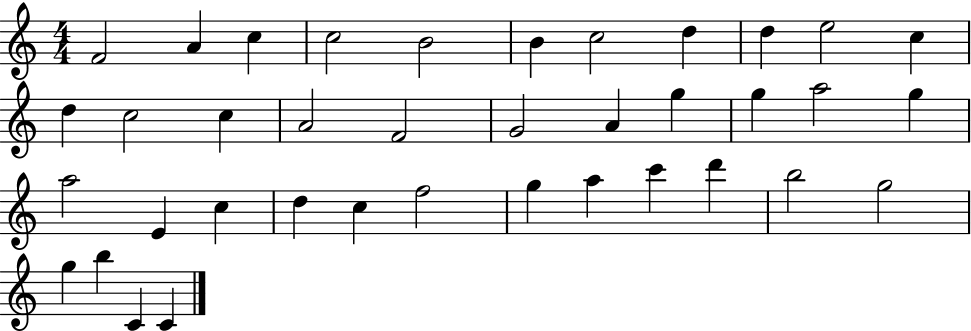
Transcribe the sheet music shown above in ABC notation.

X:1
T:
M:4/4
L:1/8
K:C
F4 A2 c2 | c4 B4 | B2 c4 d2 | d2 e4 c2 |
d2 c4 c2 | A4 F4 | G4 A2 g2 | g2 a4 g2 |
a4 E2 c2 | d2 c2 f4 | g2 a2 c'2 d'2 | b4 g4 |
g2 b2 C2 C2 |]